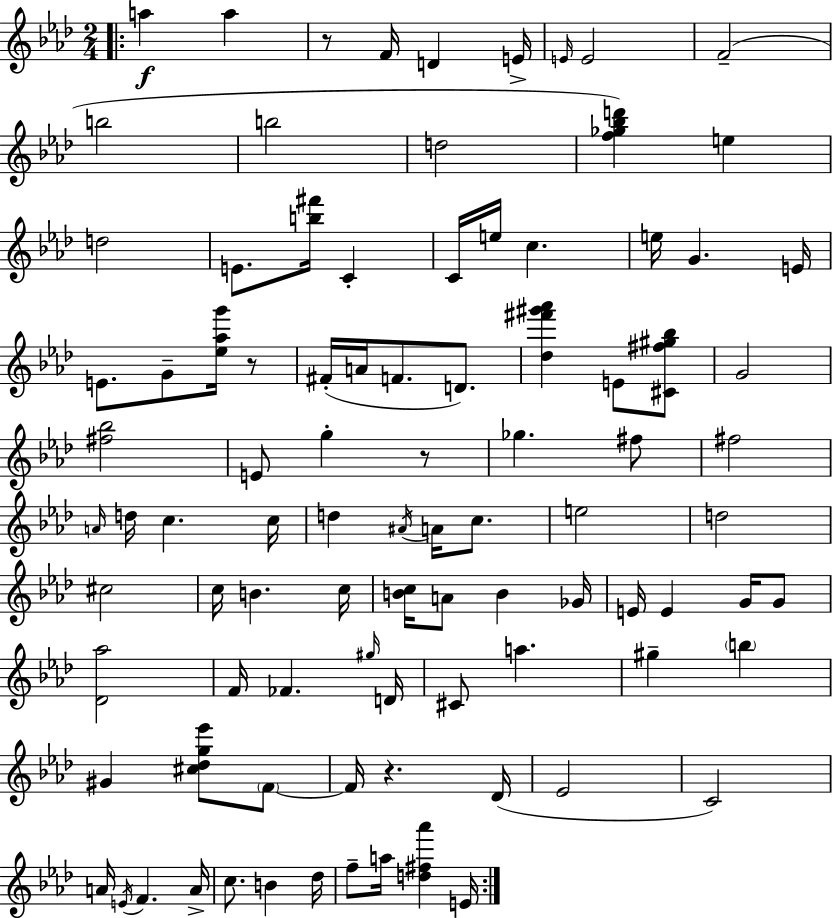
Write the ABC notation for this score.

X:1
T:
M:2/4
L:1/8
K:Ab
|: !f!=a2 =a2 | z F/2 =D2 !accent!=E/2 | {=E/2} =E4 | (!tenuto!F4 |
=b4 | =b4 | =d4 | [f_gb=d']2) =e2 |
=d4 | =E3/2 [=b^f']/2 .C2 | C/2 =e/2 c3 | =e/2 G3 =E/2 |
=E3/2 !tenuto!G [_eag']/2 z | (.^F/2 =A/2 =F3/2 =D3/2) | [d^f'^g'a']2 =E [^C^f^gb] | G4 |
[^fb]4 | =E .g2 z | _g3 ^f | ^f4 |
{=A/2} =d/2 c3 c/2 | =d2 {/^A/2} =A/2 c3/2 | =e4 | =d4 |
^c4 | c/2 =B3 c/2 | [=Bc]/2 =A =B2 _G/2 | =E/2 =E2 G/2 G |
[Da]4 | F/2 _F3 {^g/2} =D/2 | ^C =a3 | !tenuto!^g2 =b2 |
^G2 [^cd=ge'] F- | F/2 z3 (D/2 | E4 | C4) |
=A/2 {/=E/2} F3 !accent!=A/2 | c3/2 =B2 d/2 | !tenuto!f =a/2 [=d^f_a']2 =E/2 :|